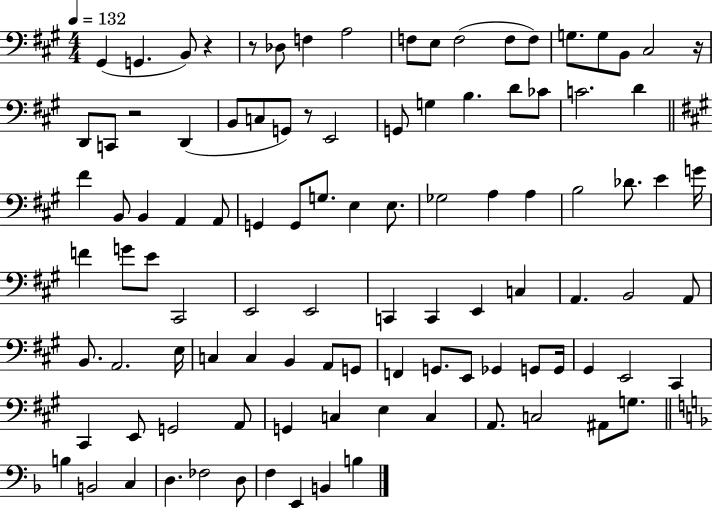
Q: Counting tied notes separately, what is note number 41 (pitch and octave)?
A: A3